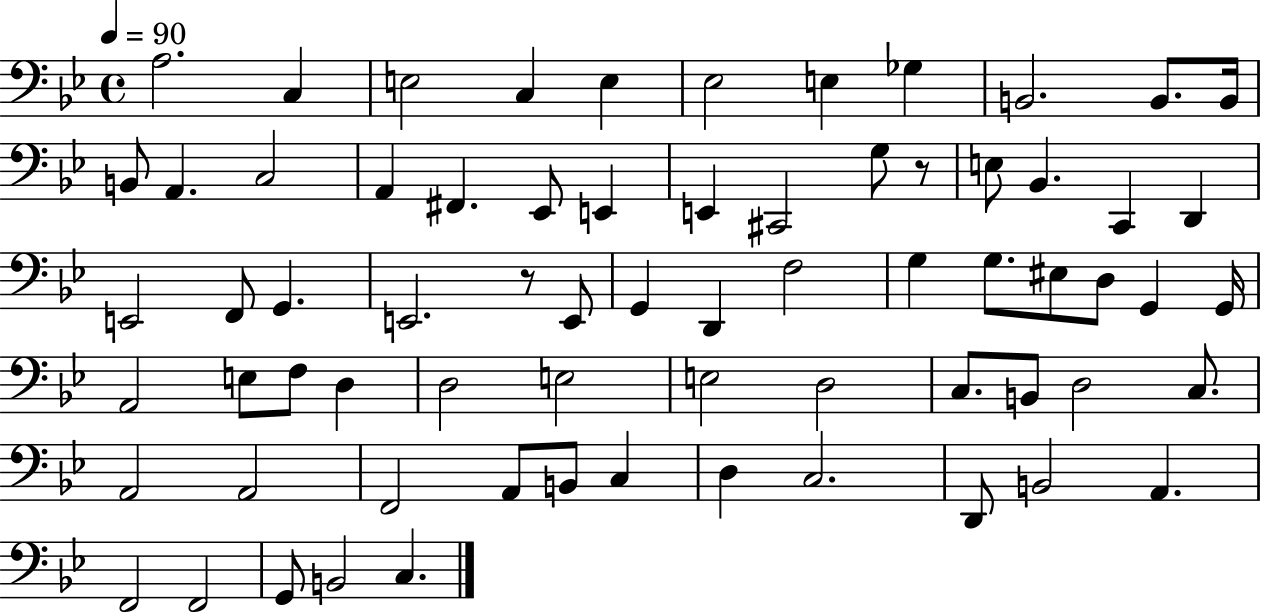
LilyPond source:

{
  \clef bass
  \time 4/4
  \defaultTimeSignature
  \key bes \major
  \tempo 4 = 90
  a2. c4 | e2 c4 e4 | ees2 e4 ges4 | b,2. b,8. b,16 | \break b,8 a,4. c2 | a,4 fis,4. ees,8 e,4 | e,4 cis,2 g8 r8 | e8 bes,4. c,4 d,4 | \break e,2 f,8 g,4. | e,2. r8 e,8 | g,4 d,4 f2 | g4 g8. eis8 d8 g,4 g,16 | \break a,2 e8 f8 d4 | d2 e2 | e2 d2 | c8. b,8 d2 c8. | \break a,2 a,2 | f,2 a,8 b,8 c4 | d4 c2. | d,8 b,2 a,4. | \break f,2 f,2 | g,8 b,2 c4. | \bar "|."
}